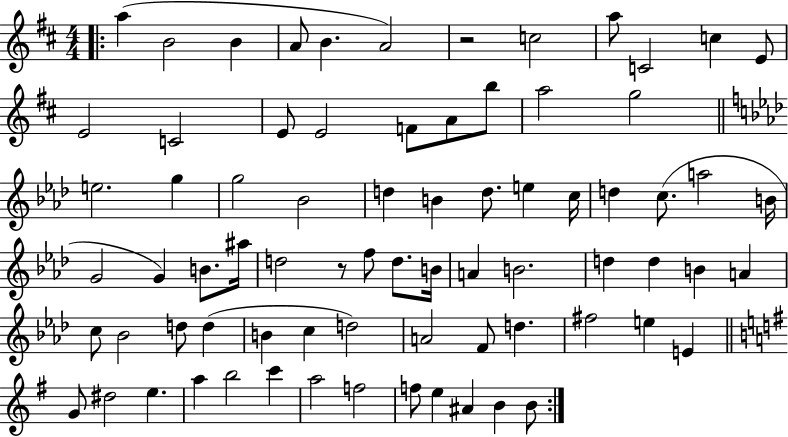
X:1
T:
M:4/4
L:1/8
K:D
|: (a2 B4 B2 | A B3 A4) | z4 =c4 | a =C4 =c2 E |
E4 =C4 | E E4 =F A b | a4 g4 ||
K:Fm
=e6 g2 | g4 B4 | =d2 =B2 =d3/2 =e2 c/2 | =d2 (c3/2 =a4 =B/2 |
G4 G2) =B3/2 ^a/2 | =d4 z f =d3/2 =B/2 | =A2 =B6 | =d2 =d2 =B2 =A2 |
c B4 =d (=d2 | =B2 c2 =d4) | =A4 F =d3 | ^f4 =e2 =E2 ||
K:G
G ^d4 e3 | a2 b4 c'2 | a4 =f4 | =f e2 ^A2 B2 B :|